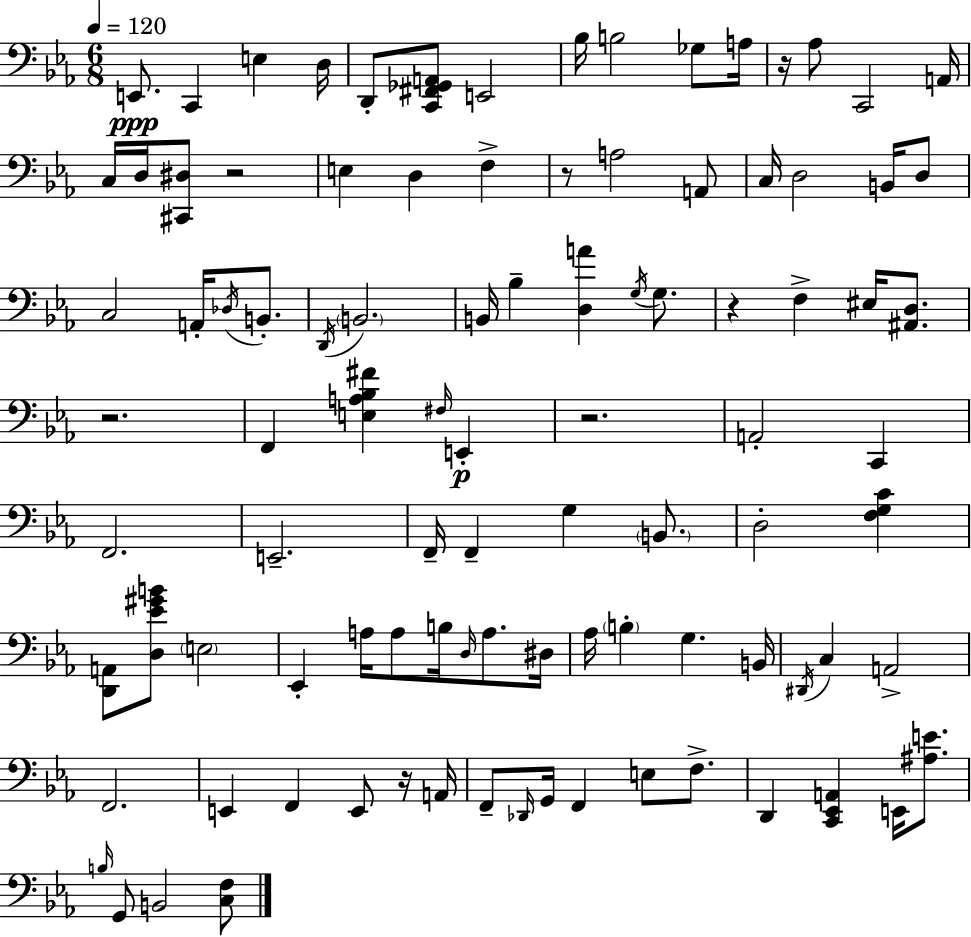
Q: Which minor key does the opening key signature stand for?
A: C minor